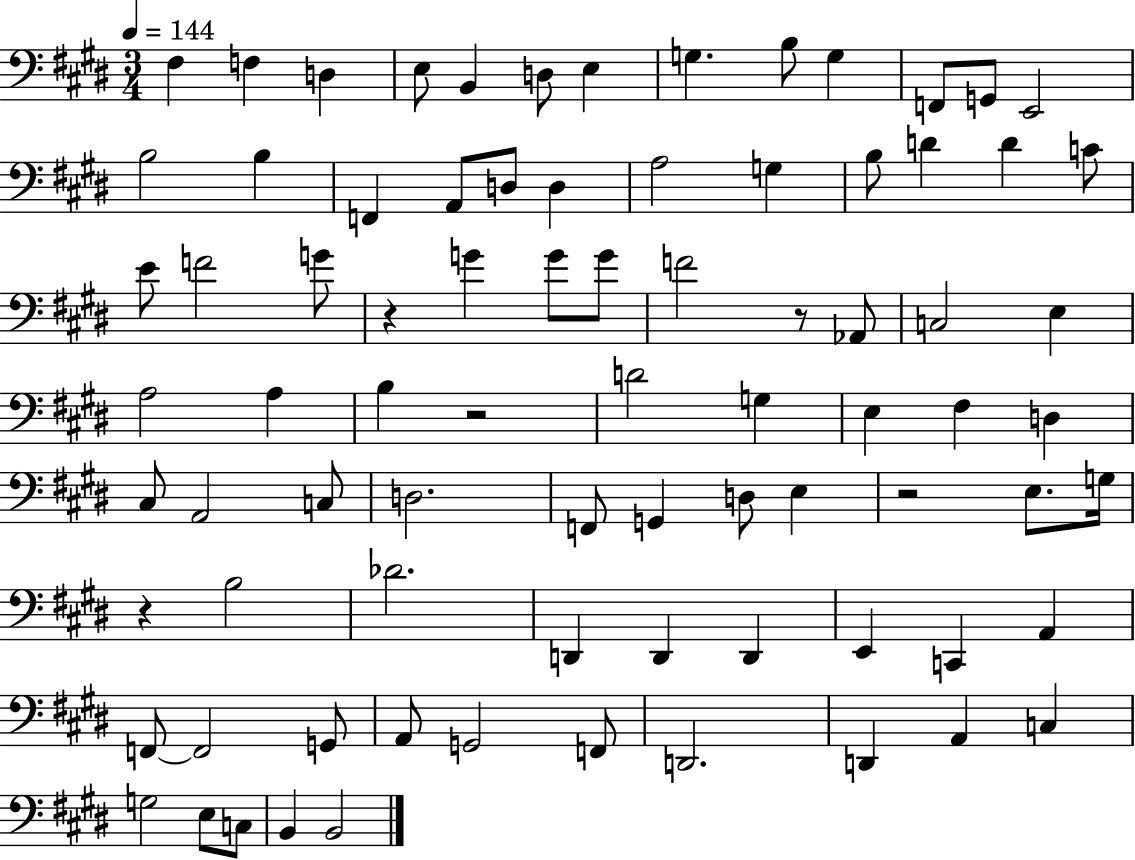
X:1
T:
M:3/4
L:1/8
Q:1/4=144
K:E clef=bass
F,2 =F,2 =D,2 | E, B,,2 =D, E,2 | =G,3 B, =G,2 | =F,, =G,, E,,4 |
B,4 B,2 | =F,,2 A,, =D, =D,2 | A,4 =G,2 | B, =D2 =D2 =C |
E =F4 =G | z2 =G2 =G =G | =F4 z _A,, | =C,4 E,2 |
A,4 A,2 | B,2 z4 | =D4 =G,2 | E,2 F,2 =D,2 |
C, A,,4 =C, | =D,6 | =F,, =G,,2 =D, E,2 | z4 E,3/2 =G,/2 |
z2 B,4 | _D6 | =D,,2 =D,,2 =D,,2 | E,,2 =C,,2 A,,2 |
=F,,- =F,,4 =G,, | A,, =G,,4 =F,, | =D,,6 | =D,,2 A,,2 =C,2 |
=G,4 E, =C, | B,,2 B,,4 |]